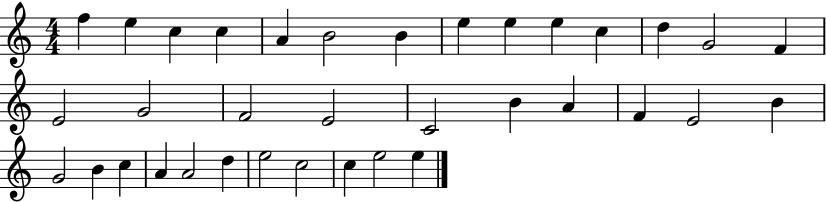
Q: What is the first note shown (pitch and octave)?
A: F5